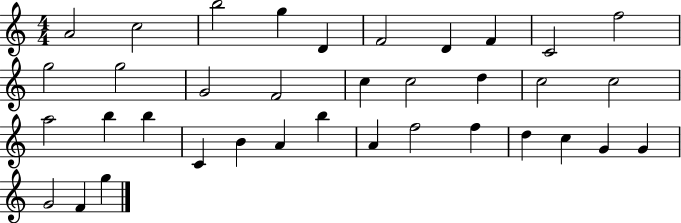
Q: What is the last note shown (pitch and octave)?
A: G5